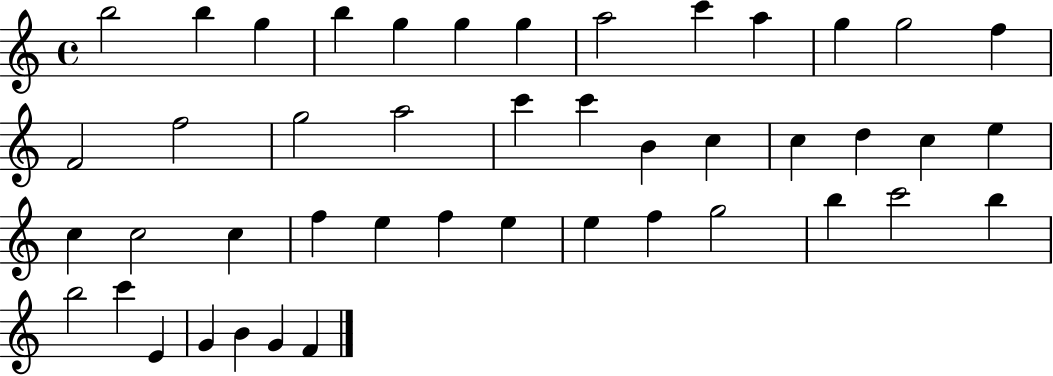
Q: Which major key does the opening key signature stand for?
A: C major